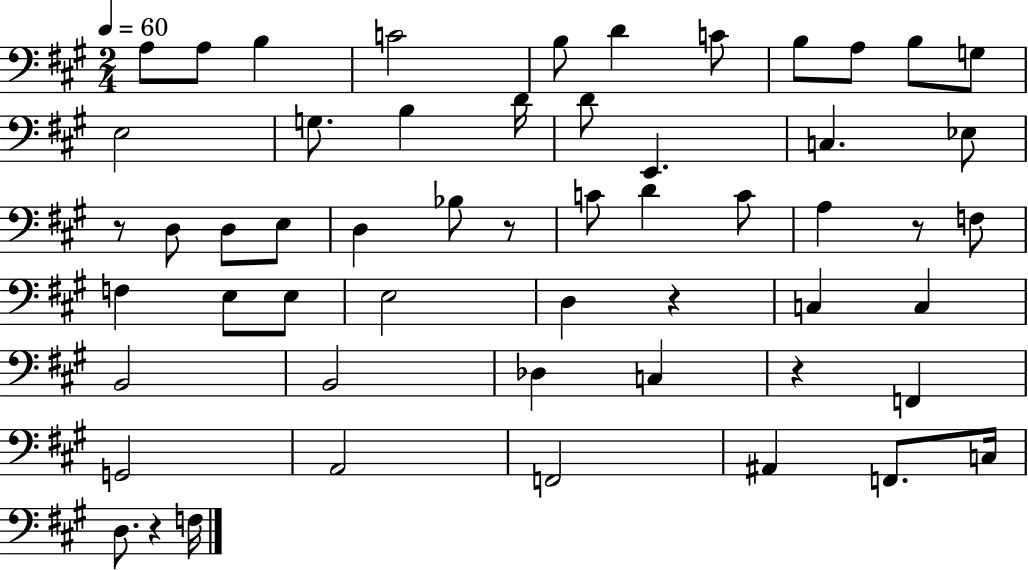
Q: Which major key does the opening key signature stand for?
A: A major